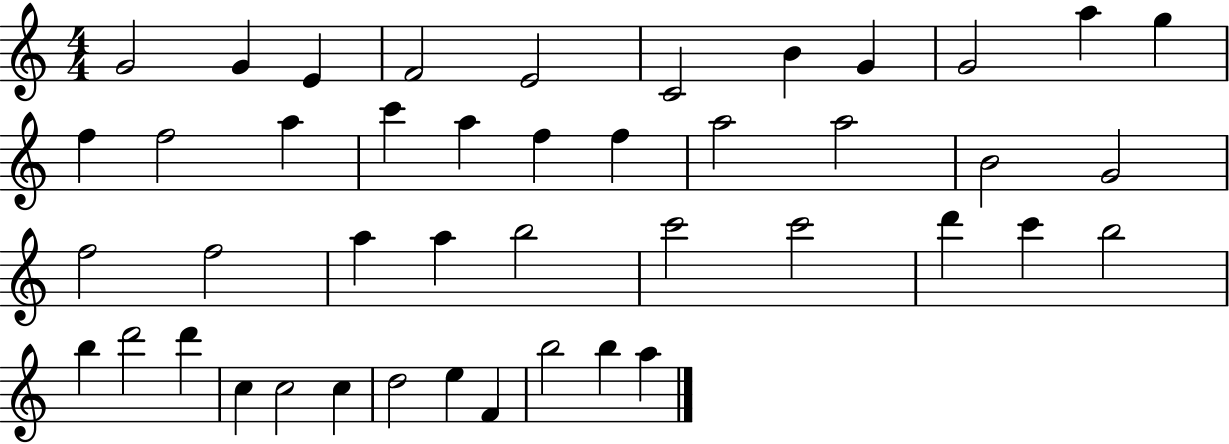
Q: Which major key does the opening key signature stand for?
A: C major